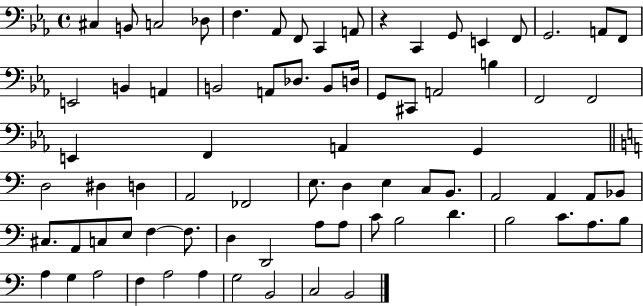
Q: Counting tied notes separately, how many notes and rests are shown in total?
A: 76